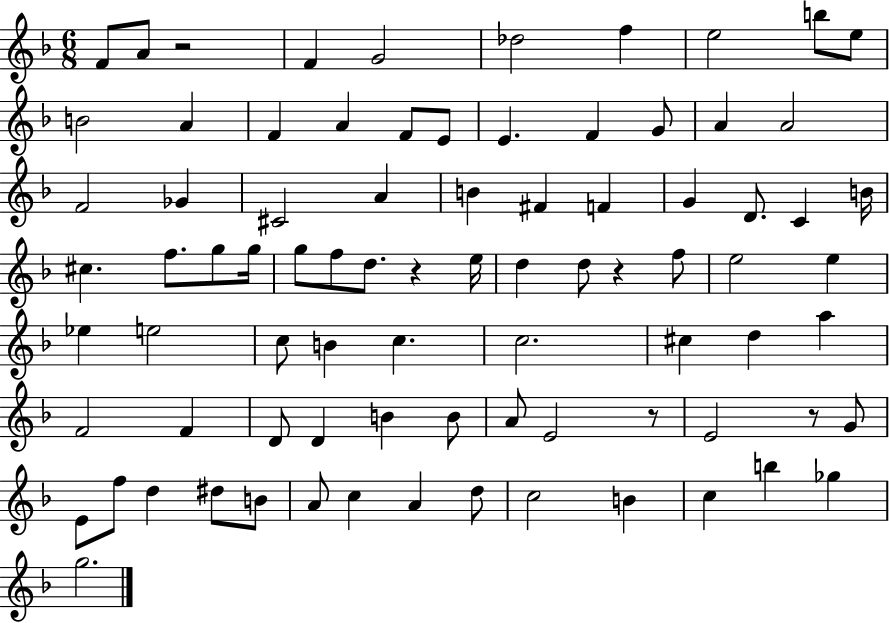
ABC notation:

X:1
T:
M:6/8
L:1/8
K:F
F A z4 | F2 G4 | _d4 f2 | e4 =b e |
=B4 A2 | F2 A2 F E | E3 F2 G | A2 A4 |
F4 _G2 | ^C4 A2 | =B2 ^F2 =F2 | G2 D3/2 C2 =B/2 |
^c3 f3/2 g g/2 | g f d3/2 z2 e/2 | d2 d z2 f | e4 e2 |
_e2 =e4 | c =B2 c3 | c6 | ^c2 d2 a2 |
F4 F2 | D D2 =B2 =B | A E4 z | E4 z G |
E f d2 ^d =B | A c2 A2 d | c4 =B2 | c2 =b2 _g2 |
g6 |]